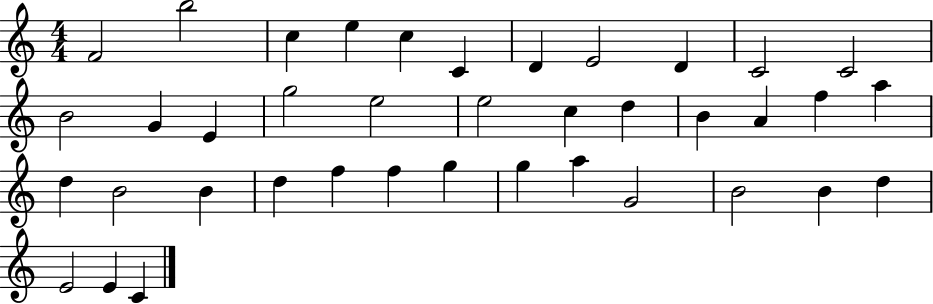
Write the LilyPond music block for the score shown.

{
  \clef treble
  \numericTimeSignature
  \time 4/4
  \key c \major
  f'2 b''2 | c''4 e''4 c''4 c'4 | d'4 e'2 d'4 | c'2 c'2 | \break b'2 g'4 e'4 | g''2 e''2 | e''2 c''4 d''4 | b'4 a'4 f''4 a''4 | \break d''4 b'2 b'4 | d''4 f''4 f''4 g''4 | g''4 a''4 g'2 | b'2 b'4 d''4 | \break e'2 e'4 c'4 | \bar "|."
}